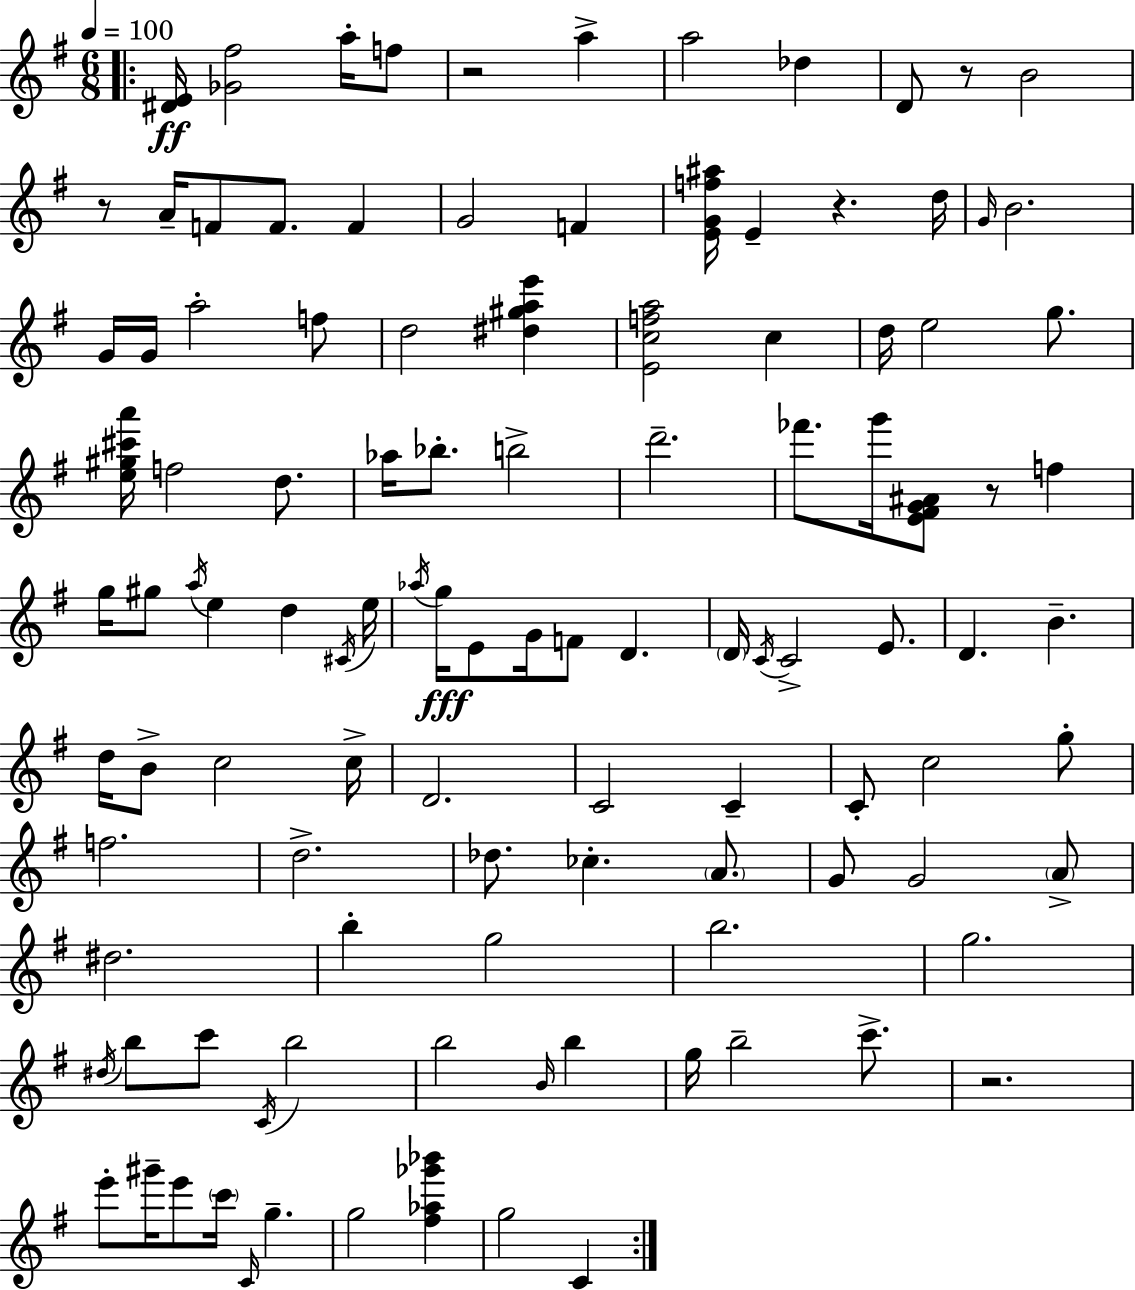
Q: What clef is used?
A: treble